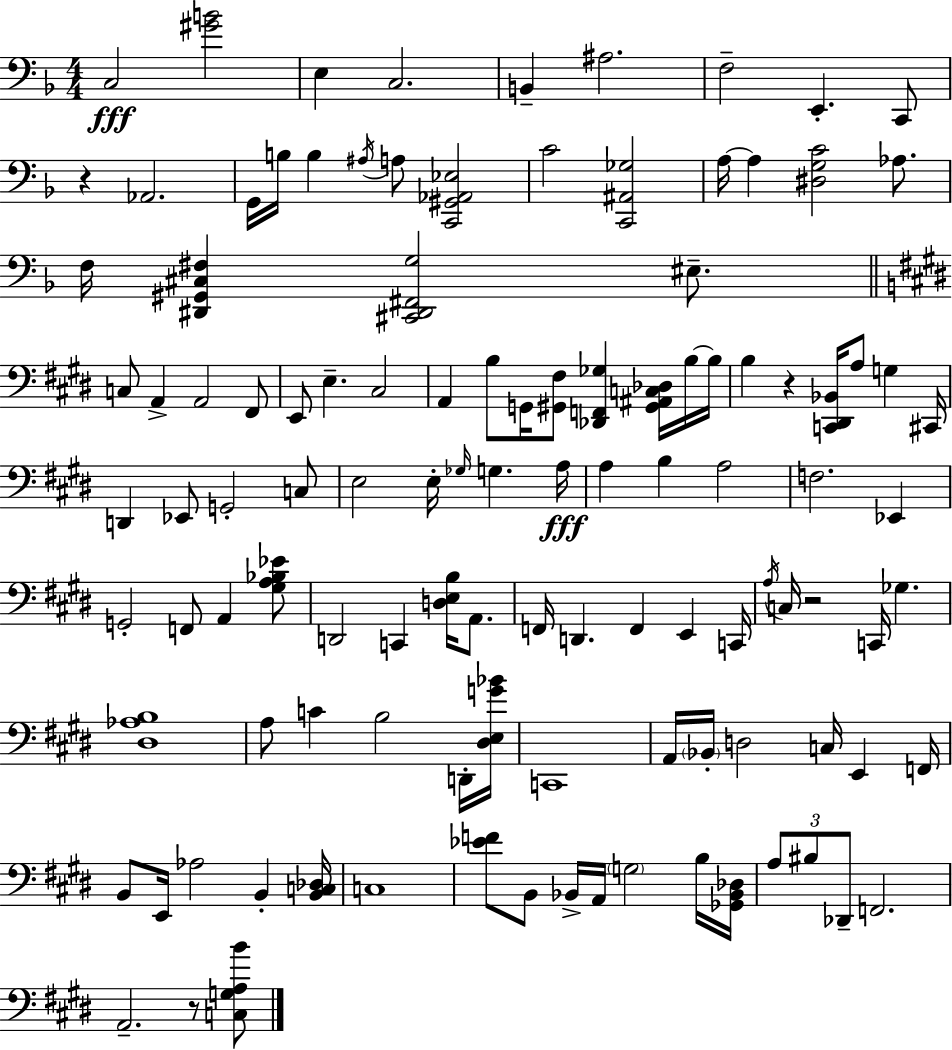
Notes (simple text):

C3/h [G#4,B4]/h E3/q C3/h. B2/q A#3/h. F3/h E2/q. C2/e R/q Ab2/h. G2/s B3/s B3/q {A#3/s} A3/e [C2,G#2,Ab2,Eb3]/h C4/h [C2,A#2,Gb3]/h A3/s A3/q [D#3,G3,C4]/h Ab3/e. F3/s [D#2,G#2,C#3,F#3]/q [C#2,D#2,F#2,G3]/h E#3/e. C3/e A2/q A2/h F#2/e E2/e E3/q. C#3/h A2/q B3/e G2/s [G#2,F#3]/e [Db2,F2,Gb3]/q [G#2,A#2,C3,Db3]/s B3/s B3/s B3/q R/q [C2,D#2,Bb2]/s A3/e G3/q C#2/s D2/q Eb2/e G2/h C3/e E3/h E3/s {Gb3/s} G3/q. A3/s A3/q B3/q A3/h F3/h. Eb2/q G2/h F2/e A2/q [G#3,A3,Bb3,Eb4]/e D2/h C2/q [D3,E3,B3]/s A2/e. F2/s D2/q. F2/q E2/q C2/s {A3/s} C3/s R/h C2/s Gb3/q. [D#3,Ab3,B3]/w A3/e C4/q B3/h D2/s [D#3,E3,G4,Bb4]/s C2/w A2/s Bb2/s D3/h C3/s E2/q F2/s B2/e E2/s Ab3/h B2/q [B2,C3,Db3]/s C3/w [Eb4,F4]/e B2/e Bb2/s A2/s G3/h B3/s [Gb2,Bb2,Db3]/s 3(A3/e B#3/e Db2/e) F2/h. A2/h. R/e [C3,G3,A3,B4]/e